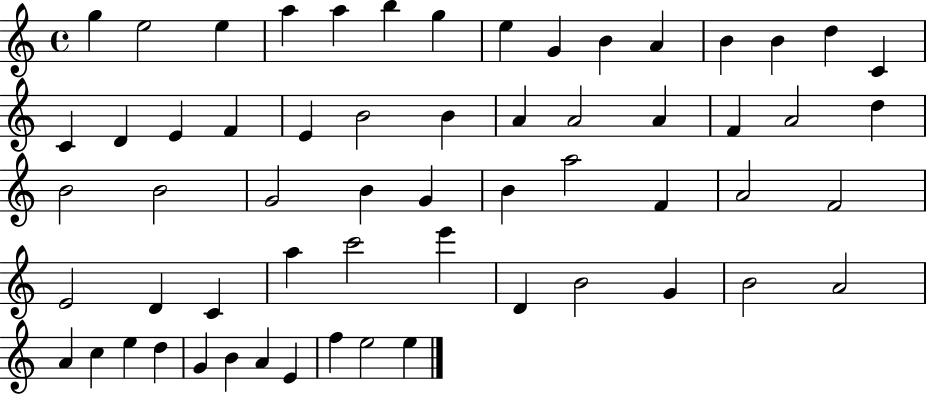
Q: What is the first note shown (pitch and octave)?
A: G5